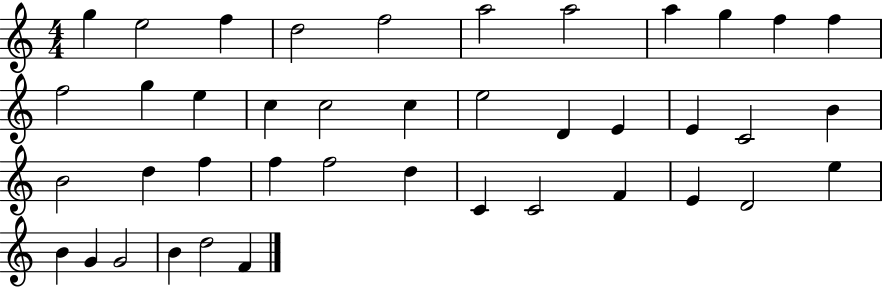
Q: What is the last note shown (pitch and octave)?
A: F4